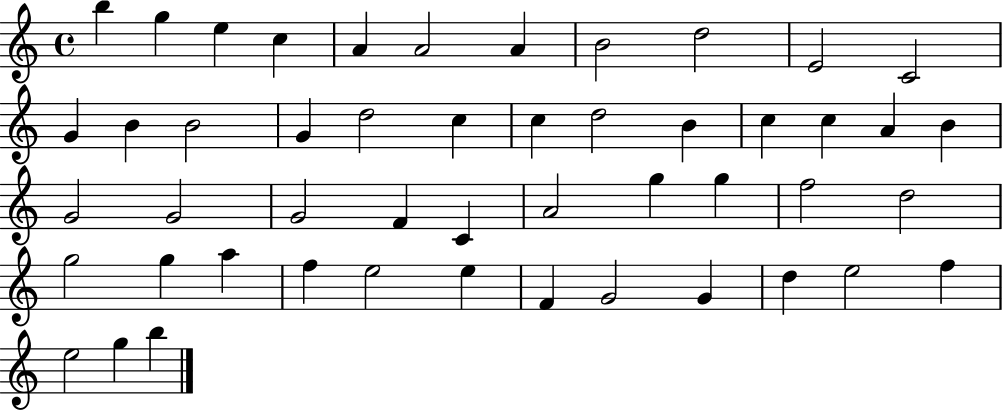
B5/q G5/q E5/q C5/q A4/q A4/h A4/q B4/h D5/h E4/h C4/h G4/q B4/q B4/h G4/q D5/h C5/q C5/q D5/h B4/q C5/q C5/q A4/q B4/q G4/h G4/h G4/h F4/q C4/q A4/h G5/q G5/q F5/h D5/h G5/h G5/q A5/q F5/q E5/h E5/q F4/q G4/h G4/q D5/q E5/h F5/q E5/h G5/q B5/q